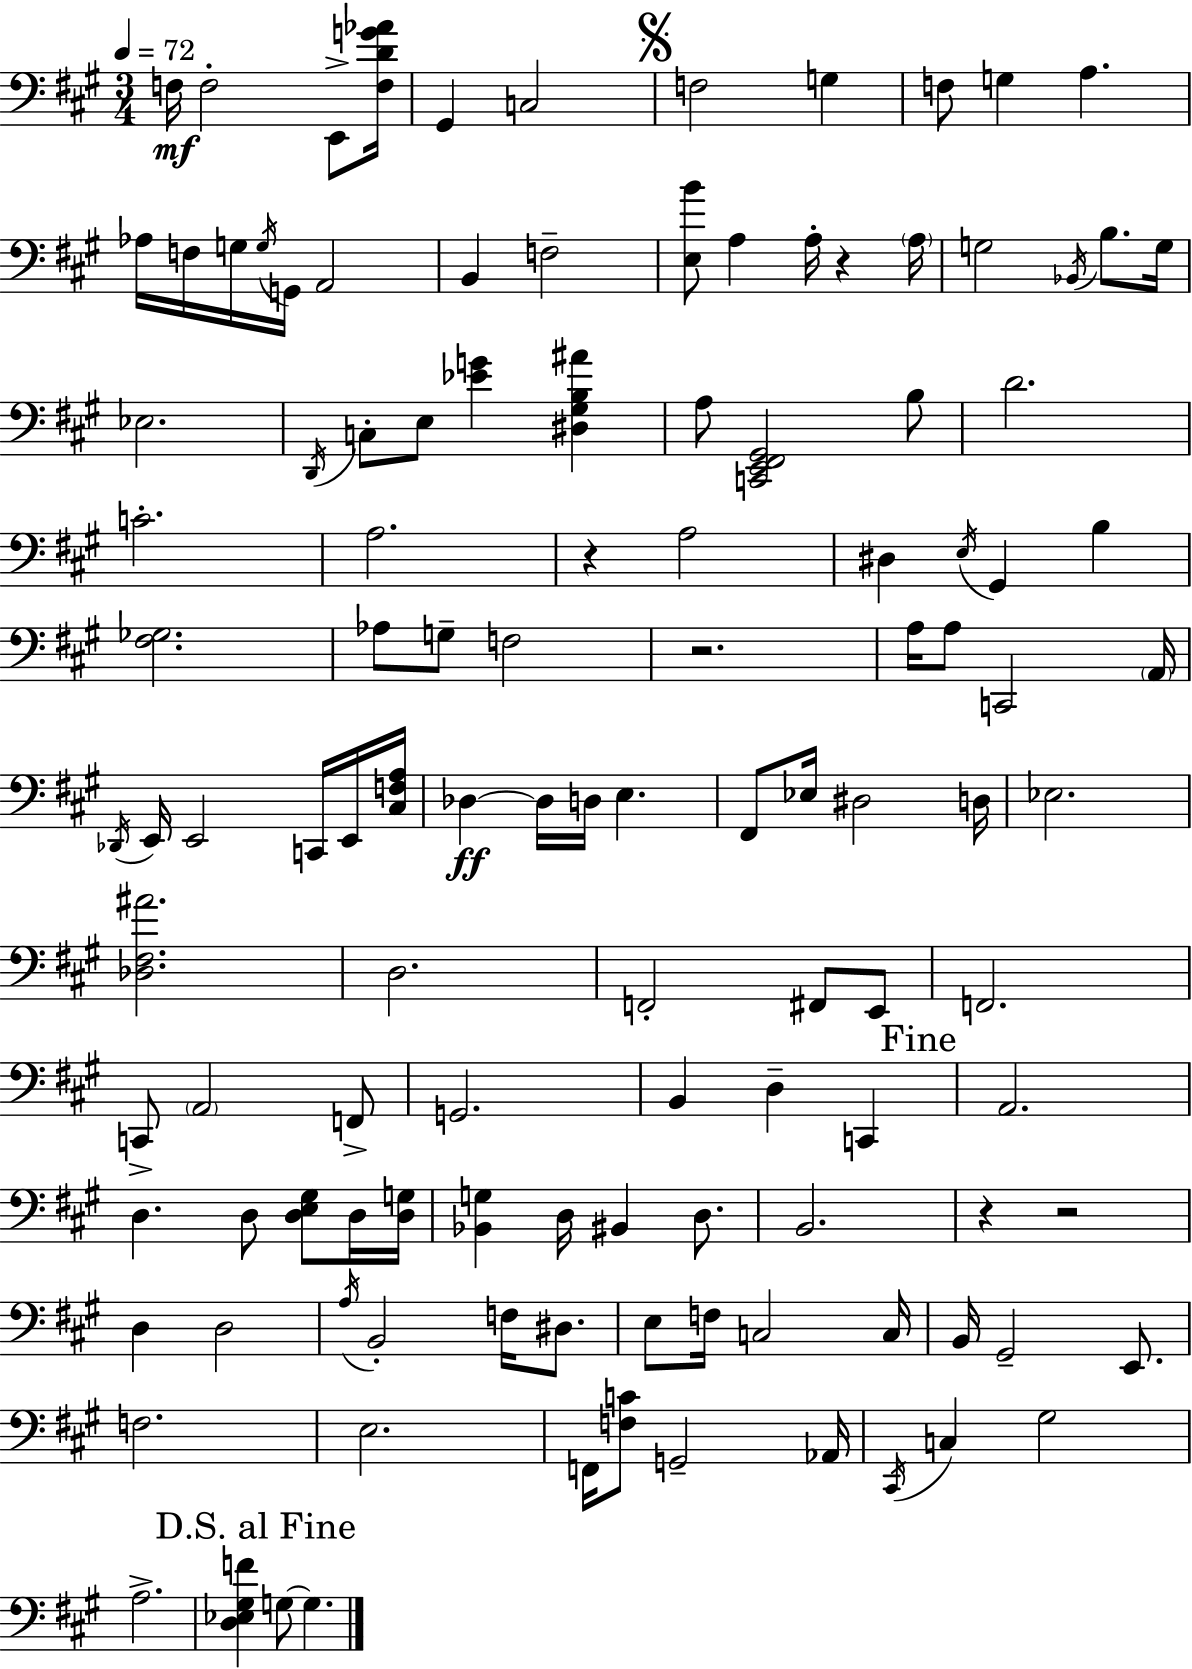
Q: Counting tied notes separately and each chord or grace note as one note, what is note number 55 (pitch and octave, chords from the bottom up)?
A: E2